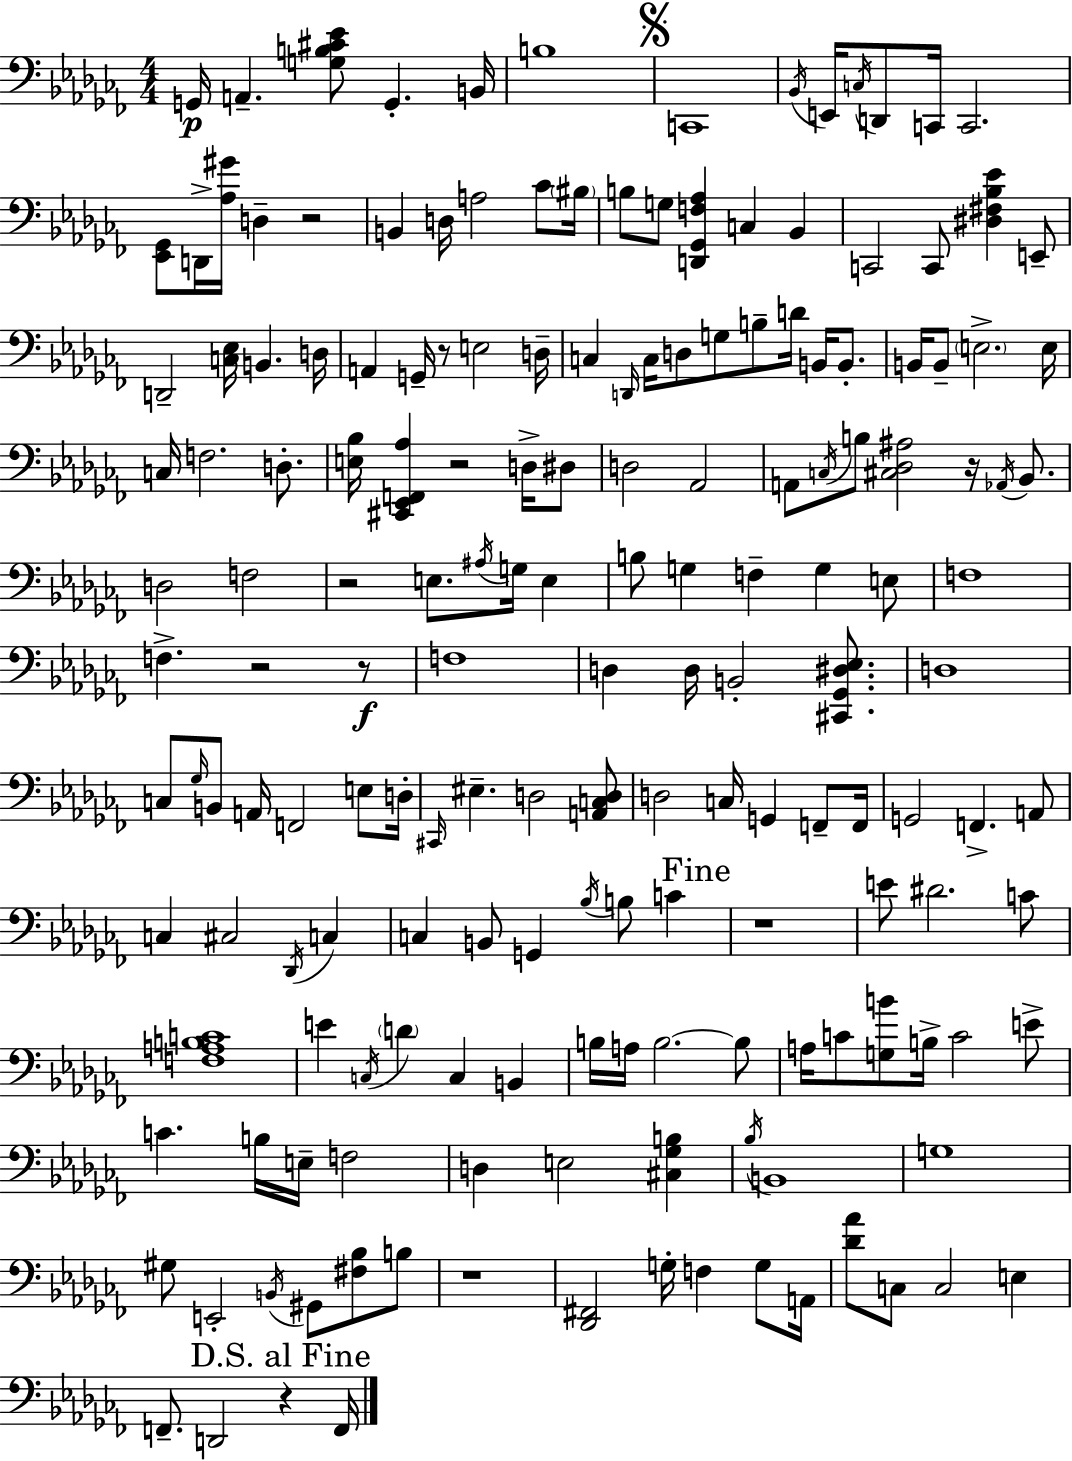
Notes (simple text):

G2/s A2/q. [G3,B3,C#4,Eb4]/e G2/q. B2/s B3/w C2/w {Bb2/s} E2/s {C3/s} D2/e C2/s C2/h. [Eb2,Gb2]/e D2/s [Ab3,G#4]/s D3/q R/h B2/q D3/s A3/h Cb4/e B#3/s B3/e G3/e [D2,Gb2,F3,Ab3]/q C3/q Bb2/q C2/h C2/e [D#3,F#3,Bb3,Eb4]/q E2/e D2/h [C3,Eb3]/s B2/q. D3/s A2/q G2/s R/e E3/h D3/s C3/q {D2/s} C3/s D3/e G3/e B3/e D4/s B2/s B2/e. B2/s B2/e E3/h. E3/s C3/s F3/h. D3/e. [E3,Bb3]/s [C#2,Eb2,F2,Ab3]/q R/h D3/s D#3/e D3/h Ab2/h A2/e {C3/s} B3/e [C#3,Db3,A#3]/h R/s {Ab2/s} Bb2/e. D3/h F3/h R/h E3/e. {A#3/s} G3/s E3/q B3/e G3/q F3/q G3/q E3/e F3/w F3/q. R/h R/e F3/w D3/q D3/s B2/h [C#2,Gb2,D#3,Eb3]/e. D3/w C3/e {Gb3/s} B2/e A2/s F2/h E3/e D3/s {C#2/s} E#3/q. D3/h [A2,C3,D3]/e D3/h C3/s G2/q F2/e F2/s G2/h F2/q. A2/e C3/q C#3/h {Db2/s} C3/q C3/q B2/e G2/q {Bb3/s} B3/e C4/q R/w E4/e D#4/h. C4/e [F3,A3,B3,C4]/w E4/q {C3/s} D4/q C3/q B2/q B3/s A3/s B3/h. B3/e A3/s C4/e [G3,B4]/e B3/s C4/h E4/e C4/q. B3/s E3/s F3/h D3/q E3/h [C#3,Gb3,B3]/q {Bb3/s} B2/w G3/w G#3/e E2/h {B2/s} G#2/e [F#3,Bb3]/e B3/e R/w [Db2,F#2]/h G3/s F3/q G3/e A2/s [Db4,Ab4]/e C3/e C3/h E3/q F2/e. D2/h R/q F2/s